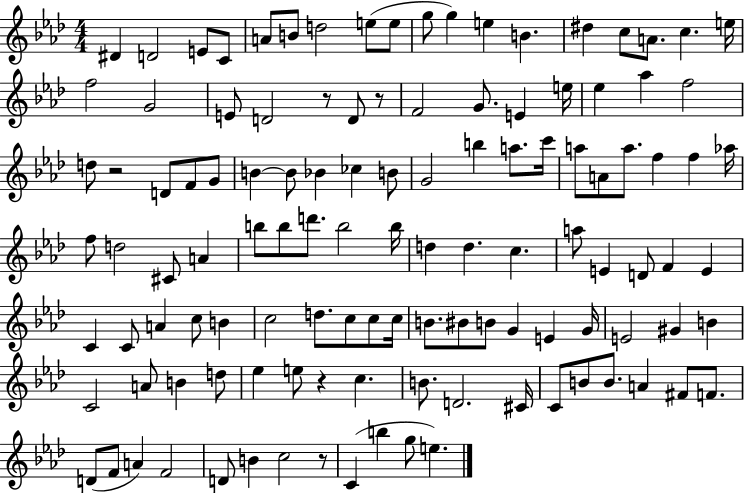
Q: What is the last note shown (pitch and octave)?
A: E5